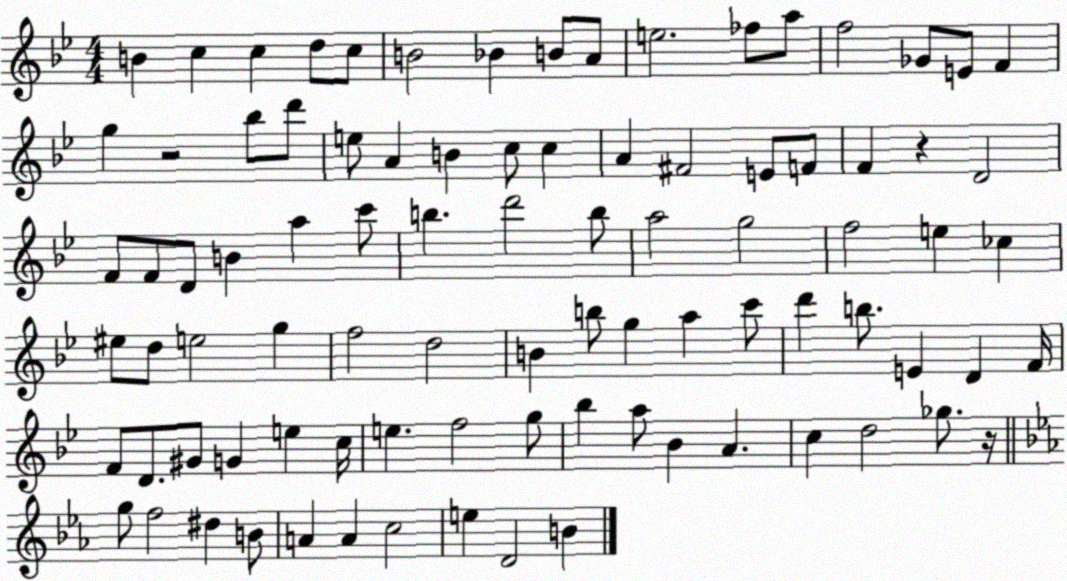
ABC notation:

X:1
T:
M:4/4
L:1/8
K:Bb
=B2 c2 c2 d c | =B4 _B2 =B A | =e6 _f a | f4 _G =E F2 |
g2 z4 b d' | =e A2 =B2 c c2 | A2 ^F4 =E =F | F2 z2 D4 |
F F D =B2 a2 c' | =b3 d'4 =b | a4 g4 | f4 =e2 _c2 |
^e d =e4 g2 | f4 d4 | =B2 =b g2 a2 c' | d'2 =b3/2 =E2 D2 F/2 |
F D3/2 ^G =G2 =e2 c/2 | =e3 f4 g | b2 a B2 A3 | c2 d4 _g3/2 z/2 ||
K:Eb
g f4 ^d2 =B | =A2 =A2 c4 | =e2 D4 =B2 |]